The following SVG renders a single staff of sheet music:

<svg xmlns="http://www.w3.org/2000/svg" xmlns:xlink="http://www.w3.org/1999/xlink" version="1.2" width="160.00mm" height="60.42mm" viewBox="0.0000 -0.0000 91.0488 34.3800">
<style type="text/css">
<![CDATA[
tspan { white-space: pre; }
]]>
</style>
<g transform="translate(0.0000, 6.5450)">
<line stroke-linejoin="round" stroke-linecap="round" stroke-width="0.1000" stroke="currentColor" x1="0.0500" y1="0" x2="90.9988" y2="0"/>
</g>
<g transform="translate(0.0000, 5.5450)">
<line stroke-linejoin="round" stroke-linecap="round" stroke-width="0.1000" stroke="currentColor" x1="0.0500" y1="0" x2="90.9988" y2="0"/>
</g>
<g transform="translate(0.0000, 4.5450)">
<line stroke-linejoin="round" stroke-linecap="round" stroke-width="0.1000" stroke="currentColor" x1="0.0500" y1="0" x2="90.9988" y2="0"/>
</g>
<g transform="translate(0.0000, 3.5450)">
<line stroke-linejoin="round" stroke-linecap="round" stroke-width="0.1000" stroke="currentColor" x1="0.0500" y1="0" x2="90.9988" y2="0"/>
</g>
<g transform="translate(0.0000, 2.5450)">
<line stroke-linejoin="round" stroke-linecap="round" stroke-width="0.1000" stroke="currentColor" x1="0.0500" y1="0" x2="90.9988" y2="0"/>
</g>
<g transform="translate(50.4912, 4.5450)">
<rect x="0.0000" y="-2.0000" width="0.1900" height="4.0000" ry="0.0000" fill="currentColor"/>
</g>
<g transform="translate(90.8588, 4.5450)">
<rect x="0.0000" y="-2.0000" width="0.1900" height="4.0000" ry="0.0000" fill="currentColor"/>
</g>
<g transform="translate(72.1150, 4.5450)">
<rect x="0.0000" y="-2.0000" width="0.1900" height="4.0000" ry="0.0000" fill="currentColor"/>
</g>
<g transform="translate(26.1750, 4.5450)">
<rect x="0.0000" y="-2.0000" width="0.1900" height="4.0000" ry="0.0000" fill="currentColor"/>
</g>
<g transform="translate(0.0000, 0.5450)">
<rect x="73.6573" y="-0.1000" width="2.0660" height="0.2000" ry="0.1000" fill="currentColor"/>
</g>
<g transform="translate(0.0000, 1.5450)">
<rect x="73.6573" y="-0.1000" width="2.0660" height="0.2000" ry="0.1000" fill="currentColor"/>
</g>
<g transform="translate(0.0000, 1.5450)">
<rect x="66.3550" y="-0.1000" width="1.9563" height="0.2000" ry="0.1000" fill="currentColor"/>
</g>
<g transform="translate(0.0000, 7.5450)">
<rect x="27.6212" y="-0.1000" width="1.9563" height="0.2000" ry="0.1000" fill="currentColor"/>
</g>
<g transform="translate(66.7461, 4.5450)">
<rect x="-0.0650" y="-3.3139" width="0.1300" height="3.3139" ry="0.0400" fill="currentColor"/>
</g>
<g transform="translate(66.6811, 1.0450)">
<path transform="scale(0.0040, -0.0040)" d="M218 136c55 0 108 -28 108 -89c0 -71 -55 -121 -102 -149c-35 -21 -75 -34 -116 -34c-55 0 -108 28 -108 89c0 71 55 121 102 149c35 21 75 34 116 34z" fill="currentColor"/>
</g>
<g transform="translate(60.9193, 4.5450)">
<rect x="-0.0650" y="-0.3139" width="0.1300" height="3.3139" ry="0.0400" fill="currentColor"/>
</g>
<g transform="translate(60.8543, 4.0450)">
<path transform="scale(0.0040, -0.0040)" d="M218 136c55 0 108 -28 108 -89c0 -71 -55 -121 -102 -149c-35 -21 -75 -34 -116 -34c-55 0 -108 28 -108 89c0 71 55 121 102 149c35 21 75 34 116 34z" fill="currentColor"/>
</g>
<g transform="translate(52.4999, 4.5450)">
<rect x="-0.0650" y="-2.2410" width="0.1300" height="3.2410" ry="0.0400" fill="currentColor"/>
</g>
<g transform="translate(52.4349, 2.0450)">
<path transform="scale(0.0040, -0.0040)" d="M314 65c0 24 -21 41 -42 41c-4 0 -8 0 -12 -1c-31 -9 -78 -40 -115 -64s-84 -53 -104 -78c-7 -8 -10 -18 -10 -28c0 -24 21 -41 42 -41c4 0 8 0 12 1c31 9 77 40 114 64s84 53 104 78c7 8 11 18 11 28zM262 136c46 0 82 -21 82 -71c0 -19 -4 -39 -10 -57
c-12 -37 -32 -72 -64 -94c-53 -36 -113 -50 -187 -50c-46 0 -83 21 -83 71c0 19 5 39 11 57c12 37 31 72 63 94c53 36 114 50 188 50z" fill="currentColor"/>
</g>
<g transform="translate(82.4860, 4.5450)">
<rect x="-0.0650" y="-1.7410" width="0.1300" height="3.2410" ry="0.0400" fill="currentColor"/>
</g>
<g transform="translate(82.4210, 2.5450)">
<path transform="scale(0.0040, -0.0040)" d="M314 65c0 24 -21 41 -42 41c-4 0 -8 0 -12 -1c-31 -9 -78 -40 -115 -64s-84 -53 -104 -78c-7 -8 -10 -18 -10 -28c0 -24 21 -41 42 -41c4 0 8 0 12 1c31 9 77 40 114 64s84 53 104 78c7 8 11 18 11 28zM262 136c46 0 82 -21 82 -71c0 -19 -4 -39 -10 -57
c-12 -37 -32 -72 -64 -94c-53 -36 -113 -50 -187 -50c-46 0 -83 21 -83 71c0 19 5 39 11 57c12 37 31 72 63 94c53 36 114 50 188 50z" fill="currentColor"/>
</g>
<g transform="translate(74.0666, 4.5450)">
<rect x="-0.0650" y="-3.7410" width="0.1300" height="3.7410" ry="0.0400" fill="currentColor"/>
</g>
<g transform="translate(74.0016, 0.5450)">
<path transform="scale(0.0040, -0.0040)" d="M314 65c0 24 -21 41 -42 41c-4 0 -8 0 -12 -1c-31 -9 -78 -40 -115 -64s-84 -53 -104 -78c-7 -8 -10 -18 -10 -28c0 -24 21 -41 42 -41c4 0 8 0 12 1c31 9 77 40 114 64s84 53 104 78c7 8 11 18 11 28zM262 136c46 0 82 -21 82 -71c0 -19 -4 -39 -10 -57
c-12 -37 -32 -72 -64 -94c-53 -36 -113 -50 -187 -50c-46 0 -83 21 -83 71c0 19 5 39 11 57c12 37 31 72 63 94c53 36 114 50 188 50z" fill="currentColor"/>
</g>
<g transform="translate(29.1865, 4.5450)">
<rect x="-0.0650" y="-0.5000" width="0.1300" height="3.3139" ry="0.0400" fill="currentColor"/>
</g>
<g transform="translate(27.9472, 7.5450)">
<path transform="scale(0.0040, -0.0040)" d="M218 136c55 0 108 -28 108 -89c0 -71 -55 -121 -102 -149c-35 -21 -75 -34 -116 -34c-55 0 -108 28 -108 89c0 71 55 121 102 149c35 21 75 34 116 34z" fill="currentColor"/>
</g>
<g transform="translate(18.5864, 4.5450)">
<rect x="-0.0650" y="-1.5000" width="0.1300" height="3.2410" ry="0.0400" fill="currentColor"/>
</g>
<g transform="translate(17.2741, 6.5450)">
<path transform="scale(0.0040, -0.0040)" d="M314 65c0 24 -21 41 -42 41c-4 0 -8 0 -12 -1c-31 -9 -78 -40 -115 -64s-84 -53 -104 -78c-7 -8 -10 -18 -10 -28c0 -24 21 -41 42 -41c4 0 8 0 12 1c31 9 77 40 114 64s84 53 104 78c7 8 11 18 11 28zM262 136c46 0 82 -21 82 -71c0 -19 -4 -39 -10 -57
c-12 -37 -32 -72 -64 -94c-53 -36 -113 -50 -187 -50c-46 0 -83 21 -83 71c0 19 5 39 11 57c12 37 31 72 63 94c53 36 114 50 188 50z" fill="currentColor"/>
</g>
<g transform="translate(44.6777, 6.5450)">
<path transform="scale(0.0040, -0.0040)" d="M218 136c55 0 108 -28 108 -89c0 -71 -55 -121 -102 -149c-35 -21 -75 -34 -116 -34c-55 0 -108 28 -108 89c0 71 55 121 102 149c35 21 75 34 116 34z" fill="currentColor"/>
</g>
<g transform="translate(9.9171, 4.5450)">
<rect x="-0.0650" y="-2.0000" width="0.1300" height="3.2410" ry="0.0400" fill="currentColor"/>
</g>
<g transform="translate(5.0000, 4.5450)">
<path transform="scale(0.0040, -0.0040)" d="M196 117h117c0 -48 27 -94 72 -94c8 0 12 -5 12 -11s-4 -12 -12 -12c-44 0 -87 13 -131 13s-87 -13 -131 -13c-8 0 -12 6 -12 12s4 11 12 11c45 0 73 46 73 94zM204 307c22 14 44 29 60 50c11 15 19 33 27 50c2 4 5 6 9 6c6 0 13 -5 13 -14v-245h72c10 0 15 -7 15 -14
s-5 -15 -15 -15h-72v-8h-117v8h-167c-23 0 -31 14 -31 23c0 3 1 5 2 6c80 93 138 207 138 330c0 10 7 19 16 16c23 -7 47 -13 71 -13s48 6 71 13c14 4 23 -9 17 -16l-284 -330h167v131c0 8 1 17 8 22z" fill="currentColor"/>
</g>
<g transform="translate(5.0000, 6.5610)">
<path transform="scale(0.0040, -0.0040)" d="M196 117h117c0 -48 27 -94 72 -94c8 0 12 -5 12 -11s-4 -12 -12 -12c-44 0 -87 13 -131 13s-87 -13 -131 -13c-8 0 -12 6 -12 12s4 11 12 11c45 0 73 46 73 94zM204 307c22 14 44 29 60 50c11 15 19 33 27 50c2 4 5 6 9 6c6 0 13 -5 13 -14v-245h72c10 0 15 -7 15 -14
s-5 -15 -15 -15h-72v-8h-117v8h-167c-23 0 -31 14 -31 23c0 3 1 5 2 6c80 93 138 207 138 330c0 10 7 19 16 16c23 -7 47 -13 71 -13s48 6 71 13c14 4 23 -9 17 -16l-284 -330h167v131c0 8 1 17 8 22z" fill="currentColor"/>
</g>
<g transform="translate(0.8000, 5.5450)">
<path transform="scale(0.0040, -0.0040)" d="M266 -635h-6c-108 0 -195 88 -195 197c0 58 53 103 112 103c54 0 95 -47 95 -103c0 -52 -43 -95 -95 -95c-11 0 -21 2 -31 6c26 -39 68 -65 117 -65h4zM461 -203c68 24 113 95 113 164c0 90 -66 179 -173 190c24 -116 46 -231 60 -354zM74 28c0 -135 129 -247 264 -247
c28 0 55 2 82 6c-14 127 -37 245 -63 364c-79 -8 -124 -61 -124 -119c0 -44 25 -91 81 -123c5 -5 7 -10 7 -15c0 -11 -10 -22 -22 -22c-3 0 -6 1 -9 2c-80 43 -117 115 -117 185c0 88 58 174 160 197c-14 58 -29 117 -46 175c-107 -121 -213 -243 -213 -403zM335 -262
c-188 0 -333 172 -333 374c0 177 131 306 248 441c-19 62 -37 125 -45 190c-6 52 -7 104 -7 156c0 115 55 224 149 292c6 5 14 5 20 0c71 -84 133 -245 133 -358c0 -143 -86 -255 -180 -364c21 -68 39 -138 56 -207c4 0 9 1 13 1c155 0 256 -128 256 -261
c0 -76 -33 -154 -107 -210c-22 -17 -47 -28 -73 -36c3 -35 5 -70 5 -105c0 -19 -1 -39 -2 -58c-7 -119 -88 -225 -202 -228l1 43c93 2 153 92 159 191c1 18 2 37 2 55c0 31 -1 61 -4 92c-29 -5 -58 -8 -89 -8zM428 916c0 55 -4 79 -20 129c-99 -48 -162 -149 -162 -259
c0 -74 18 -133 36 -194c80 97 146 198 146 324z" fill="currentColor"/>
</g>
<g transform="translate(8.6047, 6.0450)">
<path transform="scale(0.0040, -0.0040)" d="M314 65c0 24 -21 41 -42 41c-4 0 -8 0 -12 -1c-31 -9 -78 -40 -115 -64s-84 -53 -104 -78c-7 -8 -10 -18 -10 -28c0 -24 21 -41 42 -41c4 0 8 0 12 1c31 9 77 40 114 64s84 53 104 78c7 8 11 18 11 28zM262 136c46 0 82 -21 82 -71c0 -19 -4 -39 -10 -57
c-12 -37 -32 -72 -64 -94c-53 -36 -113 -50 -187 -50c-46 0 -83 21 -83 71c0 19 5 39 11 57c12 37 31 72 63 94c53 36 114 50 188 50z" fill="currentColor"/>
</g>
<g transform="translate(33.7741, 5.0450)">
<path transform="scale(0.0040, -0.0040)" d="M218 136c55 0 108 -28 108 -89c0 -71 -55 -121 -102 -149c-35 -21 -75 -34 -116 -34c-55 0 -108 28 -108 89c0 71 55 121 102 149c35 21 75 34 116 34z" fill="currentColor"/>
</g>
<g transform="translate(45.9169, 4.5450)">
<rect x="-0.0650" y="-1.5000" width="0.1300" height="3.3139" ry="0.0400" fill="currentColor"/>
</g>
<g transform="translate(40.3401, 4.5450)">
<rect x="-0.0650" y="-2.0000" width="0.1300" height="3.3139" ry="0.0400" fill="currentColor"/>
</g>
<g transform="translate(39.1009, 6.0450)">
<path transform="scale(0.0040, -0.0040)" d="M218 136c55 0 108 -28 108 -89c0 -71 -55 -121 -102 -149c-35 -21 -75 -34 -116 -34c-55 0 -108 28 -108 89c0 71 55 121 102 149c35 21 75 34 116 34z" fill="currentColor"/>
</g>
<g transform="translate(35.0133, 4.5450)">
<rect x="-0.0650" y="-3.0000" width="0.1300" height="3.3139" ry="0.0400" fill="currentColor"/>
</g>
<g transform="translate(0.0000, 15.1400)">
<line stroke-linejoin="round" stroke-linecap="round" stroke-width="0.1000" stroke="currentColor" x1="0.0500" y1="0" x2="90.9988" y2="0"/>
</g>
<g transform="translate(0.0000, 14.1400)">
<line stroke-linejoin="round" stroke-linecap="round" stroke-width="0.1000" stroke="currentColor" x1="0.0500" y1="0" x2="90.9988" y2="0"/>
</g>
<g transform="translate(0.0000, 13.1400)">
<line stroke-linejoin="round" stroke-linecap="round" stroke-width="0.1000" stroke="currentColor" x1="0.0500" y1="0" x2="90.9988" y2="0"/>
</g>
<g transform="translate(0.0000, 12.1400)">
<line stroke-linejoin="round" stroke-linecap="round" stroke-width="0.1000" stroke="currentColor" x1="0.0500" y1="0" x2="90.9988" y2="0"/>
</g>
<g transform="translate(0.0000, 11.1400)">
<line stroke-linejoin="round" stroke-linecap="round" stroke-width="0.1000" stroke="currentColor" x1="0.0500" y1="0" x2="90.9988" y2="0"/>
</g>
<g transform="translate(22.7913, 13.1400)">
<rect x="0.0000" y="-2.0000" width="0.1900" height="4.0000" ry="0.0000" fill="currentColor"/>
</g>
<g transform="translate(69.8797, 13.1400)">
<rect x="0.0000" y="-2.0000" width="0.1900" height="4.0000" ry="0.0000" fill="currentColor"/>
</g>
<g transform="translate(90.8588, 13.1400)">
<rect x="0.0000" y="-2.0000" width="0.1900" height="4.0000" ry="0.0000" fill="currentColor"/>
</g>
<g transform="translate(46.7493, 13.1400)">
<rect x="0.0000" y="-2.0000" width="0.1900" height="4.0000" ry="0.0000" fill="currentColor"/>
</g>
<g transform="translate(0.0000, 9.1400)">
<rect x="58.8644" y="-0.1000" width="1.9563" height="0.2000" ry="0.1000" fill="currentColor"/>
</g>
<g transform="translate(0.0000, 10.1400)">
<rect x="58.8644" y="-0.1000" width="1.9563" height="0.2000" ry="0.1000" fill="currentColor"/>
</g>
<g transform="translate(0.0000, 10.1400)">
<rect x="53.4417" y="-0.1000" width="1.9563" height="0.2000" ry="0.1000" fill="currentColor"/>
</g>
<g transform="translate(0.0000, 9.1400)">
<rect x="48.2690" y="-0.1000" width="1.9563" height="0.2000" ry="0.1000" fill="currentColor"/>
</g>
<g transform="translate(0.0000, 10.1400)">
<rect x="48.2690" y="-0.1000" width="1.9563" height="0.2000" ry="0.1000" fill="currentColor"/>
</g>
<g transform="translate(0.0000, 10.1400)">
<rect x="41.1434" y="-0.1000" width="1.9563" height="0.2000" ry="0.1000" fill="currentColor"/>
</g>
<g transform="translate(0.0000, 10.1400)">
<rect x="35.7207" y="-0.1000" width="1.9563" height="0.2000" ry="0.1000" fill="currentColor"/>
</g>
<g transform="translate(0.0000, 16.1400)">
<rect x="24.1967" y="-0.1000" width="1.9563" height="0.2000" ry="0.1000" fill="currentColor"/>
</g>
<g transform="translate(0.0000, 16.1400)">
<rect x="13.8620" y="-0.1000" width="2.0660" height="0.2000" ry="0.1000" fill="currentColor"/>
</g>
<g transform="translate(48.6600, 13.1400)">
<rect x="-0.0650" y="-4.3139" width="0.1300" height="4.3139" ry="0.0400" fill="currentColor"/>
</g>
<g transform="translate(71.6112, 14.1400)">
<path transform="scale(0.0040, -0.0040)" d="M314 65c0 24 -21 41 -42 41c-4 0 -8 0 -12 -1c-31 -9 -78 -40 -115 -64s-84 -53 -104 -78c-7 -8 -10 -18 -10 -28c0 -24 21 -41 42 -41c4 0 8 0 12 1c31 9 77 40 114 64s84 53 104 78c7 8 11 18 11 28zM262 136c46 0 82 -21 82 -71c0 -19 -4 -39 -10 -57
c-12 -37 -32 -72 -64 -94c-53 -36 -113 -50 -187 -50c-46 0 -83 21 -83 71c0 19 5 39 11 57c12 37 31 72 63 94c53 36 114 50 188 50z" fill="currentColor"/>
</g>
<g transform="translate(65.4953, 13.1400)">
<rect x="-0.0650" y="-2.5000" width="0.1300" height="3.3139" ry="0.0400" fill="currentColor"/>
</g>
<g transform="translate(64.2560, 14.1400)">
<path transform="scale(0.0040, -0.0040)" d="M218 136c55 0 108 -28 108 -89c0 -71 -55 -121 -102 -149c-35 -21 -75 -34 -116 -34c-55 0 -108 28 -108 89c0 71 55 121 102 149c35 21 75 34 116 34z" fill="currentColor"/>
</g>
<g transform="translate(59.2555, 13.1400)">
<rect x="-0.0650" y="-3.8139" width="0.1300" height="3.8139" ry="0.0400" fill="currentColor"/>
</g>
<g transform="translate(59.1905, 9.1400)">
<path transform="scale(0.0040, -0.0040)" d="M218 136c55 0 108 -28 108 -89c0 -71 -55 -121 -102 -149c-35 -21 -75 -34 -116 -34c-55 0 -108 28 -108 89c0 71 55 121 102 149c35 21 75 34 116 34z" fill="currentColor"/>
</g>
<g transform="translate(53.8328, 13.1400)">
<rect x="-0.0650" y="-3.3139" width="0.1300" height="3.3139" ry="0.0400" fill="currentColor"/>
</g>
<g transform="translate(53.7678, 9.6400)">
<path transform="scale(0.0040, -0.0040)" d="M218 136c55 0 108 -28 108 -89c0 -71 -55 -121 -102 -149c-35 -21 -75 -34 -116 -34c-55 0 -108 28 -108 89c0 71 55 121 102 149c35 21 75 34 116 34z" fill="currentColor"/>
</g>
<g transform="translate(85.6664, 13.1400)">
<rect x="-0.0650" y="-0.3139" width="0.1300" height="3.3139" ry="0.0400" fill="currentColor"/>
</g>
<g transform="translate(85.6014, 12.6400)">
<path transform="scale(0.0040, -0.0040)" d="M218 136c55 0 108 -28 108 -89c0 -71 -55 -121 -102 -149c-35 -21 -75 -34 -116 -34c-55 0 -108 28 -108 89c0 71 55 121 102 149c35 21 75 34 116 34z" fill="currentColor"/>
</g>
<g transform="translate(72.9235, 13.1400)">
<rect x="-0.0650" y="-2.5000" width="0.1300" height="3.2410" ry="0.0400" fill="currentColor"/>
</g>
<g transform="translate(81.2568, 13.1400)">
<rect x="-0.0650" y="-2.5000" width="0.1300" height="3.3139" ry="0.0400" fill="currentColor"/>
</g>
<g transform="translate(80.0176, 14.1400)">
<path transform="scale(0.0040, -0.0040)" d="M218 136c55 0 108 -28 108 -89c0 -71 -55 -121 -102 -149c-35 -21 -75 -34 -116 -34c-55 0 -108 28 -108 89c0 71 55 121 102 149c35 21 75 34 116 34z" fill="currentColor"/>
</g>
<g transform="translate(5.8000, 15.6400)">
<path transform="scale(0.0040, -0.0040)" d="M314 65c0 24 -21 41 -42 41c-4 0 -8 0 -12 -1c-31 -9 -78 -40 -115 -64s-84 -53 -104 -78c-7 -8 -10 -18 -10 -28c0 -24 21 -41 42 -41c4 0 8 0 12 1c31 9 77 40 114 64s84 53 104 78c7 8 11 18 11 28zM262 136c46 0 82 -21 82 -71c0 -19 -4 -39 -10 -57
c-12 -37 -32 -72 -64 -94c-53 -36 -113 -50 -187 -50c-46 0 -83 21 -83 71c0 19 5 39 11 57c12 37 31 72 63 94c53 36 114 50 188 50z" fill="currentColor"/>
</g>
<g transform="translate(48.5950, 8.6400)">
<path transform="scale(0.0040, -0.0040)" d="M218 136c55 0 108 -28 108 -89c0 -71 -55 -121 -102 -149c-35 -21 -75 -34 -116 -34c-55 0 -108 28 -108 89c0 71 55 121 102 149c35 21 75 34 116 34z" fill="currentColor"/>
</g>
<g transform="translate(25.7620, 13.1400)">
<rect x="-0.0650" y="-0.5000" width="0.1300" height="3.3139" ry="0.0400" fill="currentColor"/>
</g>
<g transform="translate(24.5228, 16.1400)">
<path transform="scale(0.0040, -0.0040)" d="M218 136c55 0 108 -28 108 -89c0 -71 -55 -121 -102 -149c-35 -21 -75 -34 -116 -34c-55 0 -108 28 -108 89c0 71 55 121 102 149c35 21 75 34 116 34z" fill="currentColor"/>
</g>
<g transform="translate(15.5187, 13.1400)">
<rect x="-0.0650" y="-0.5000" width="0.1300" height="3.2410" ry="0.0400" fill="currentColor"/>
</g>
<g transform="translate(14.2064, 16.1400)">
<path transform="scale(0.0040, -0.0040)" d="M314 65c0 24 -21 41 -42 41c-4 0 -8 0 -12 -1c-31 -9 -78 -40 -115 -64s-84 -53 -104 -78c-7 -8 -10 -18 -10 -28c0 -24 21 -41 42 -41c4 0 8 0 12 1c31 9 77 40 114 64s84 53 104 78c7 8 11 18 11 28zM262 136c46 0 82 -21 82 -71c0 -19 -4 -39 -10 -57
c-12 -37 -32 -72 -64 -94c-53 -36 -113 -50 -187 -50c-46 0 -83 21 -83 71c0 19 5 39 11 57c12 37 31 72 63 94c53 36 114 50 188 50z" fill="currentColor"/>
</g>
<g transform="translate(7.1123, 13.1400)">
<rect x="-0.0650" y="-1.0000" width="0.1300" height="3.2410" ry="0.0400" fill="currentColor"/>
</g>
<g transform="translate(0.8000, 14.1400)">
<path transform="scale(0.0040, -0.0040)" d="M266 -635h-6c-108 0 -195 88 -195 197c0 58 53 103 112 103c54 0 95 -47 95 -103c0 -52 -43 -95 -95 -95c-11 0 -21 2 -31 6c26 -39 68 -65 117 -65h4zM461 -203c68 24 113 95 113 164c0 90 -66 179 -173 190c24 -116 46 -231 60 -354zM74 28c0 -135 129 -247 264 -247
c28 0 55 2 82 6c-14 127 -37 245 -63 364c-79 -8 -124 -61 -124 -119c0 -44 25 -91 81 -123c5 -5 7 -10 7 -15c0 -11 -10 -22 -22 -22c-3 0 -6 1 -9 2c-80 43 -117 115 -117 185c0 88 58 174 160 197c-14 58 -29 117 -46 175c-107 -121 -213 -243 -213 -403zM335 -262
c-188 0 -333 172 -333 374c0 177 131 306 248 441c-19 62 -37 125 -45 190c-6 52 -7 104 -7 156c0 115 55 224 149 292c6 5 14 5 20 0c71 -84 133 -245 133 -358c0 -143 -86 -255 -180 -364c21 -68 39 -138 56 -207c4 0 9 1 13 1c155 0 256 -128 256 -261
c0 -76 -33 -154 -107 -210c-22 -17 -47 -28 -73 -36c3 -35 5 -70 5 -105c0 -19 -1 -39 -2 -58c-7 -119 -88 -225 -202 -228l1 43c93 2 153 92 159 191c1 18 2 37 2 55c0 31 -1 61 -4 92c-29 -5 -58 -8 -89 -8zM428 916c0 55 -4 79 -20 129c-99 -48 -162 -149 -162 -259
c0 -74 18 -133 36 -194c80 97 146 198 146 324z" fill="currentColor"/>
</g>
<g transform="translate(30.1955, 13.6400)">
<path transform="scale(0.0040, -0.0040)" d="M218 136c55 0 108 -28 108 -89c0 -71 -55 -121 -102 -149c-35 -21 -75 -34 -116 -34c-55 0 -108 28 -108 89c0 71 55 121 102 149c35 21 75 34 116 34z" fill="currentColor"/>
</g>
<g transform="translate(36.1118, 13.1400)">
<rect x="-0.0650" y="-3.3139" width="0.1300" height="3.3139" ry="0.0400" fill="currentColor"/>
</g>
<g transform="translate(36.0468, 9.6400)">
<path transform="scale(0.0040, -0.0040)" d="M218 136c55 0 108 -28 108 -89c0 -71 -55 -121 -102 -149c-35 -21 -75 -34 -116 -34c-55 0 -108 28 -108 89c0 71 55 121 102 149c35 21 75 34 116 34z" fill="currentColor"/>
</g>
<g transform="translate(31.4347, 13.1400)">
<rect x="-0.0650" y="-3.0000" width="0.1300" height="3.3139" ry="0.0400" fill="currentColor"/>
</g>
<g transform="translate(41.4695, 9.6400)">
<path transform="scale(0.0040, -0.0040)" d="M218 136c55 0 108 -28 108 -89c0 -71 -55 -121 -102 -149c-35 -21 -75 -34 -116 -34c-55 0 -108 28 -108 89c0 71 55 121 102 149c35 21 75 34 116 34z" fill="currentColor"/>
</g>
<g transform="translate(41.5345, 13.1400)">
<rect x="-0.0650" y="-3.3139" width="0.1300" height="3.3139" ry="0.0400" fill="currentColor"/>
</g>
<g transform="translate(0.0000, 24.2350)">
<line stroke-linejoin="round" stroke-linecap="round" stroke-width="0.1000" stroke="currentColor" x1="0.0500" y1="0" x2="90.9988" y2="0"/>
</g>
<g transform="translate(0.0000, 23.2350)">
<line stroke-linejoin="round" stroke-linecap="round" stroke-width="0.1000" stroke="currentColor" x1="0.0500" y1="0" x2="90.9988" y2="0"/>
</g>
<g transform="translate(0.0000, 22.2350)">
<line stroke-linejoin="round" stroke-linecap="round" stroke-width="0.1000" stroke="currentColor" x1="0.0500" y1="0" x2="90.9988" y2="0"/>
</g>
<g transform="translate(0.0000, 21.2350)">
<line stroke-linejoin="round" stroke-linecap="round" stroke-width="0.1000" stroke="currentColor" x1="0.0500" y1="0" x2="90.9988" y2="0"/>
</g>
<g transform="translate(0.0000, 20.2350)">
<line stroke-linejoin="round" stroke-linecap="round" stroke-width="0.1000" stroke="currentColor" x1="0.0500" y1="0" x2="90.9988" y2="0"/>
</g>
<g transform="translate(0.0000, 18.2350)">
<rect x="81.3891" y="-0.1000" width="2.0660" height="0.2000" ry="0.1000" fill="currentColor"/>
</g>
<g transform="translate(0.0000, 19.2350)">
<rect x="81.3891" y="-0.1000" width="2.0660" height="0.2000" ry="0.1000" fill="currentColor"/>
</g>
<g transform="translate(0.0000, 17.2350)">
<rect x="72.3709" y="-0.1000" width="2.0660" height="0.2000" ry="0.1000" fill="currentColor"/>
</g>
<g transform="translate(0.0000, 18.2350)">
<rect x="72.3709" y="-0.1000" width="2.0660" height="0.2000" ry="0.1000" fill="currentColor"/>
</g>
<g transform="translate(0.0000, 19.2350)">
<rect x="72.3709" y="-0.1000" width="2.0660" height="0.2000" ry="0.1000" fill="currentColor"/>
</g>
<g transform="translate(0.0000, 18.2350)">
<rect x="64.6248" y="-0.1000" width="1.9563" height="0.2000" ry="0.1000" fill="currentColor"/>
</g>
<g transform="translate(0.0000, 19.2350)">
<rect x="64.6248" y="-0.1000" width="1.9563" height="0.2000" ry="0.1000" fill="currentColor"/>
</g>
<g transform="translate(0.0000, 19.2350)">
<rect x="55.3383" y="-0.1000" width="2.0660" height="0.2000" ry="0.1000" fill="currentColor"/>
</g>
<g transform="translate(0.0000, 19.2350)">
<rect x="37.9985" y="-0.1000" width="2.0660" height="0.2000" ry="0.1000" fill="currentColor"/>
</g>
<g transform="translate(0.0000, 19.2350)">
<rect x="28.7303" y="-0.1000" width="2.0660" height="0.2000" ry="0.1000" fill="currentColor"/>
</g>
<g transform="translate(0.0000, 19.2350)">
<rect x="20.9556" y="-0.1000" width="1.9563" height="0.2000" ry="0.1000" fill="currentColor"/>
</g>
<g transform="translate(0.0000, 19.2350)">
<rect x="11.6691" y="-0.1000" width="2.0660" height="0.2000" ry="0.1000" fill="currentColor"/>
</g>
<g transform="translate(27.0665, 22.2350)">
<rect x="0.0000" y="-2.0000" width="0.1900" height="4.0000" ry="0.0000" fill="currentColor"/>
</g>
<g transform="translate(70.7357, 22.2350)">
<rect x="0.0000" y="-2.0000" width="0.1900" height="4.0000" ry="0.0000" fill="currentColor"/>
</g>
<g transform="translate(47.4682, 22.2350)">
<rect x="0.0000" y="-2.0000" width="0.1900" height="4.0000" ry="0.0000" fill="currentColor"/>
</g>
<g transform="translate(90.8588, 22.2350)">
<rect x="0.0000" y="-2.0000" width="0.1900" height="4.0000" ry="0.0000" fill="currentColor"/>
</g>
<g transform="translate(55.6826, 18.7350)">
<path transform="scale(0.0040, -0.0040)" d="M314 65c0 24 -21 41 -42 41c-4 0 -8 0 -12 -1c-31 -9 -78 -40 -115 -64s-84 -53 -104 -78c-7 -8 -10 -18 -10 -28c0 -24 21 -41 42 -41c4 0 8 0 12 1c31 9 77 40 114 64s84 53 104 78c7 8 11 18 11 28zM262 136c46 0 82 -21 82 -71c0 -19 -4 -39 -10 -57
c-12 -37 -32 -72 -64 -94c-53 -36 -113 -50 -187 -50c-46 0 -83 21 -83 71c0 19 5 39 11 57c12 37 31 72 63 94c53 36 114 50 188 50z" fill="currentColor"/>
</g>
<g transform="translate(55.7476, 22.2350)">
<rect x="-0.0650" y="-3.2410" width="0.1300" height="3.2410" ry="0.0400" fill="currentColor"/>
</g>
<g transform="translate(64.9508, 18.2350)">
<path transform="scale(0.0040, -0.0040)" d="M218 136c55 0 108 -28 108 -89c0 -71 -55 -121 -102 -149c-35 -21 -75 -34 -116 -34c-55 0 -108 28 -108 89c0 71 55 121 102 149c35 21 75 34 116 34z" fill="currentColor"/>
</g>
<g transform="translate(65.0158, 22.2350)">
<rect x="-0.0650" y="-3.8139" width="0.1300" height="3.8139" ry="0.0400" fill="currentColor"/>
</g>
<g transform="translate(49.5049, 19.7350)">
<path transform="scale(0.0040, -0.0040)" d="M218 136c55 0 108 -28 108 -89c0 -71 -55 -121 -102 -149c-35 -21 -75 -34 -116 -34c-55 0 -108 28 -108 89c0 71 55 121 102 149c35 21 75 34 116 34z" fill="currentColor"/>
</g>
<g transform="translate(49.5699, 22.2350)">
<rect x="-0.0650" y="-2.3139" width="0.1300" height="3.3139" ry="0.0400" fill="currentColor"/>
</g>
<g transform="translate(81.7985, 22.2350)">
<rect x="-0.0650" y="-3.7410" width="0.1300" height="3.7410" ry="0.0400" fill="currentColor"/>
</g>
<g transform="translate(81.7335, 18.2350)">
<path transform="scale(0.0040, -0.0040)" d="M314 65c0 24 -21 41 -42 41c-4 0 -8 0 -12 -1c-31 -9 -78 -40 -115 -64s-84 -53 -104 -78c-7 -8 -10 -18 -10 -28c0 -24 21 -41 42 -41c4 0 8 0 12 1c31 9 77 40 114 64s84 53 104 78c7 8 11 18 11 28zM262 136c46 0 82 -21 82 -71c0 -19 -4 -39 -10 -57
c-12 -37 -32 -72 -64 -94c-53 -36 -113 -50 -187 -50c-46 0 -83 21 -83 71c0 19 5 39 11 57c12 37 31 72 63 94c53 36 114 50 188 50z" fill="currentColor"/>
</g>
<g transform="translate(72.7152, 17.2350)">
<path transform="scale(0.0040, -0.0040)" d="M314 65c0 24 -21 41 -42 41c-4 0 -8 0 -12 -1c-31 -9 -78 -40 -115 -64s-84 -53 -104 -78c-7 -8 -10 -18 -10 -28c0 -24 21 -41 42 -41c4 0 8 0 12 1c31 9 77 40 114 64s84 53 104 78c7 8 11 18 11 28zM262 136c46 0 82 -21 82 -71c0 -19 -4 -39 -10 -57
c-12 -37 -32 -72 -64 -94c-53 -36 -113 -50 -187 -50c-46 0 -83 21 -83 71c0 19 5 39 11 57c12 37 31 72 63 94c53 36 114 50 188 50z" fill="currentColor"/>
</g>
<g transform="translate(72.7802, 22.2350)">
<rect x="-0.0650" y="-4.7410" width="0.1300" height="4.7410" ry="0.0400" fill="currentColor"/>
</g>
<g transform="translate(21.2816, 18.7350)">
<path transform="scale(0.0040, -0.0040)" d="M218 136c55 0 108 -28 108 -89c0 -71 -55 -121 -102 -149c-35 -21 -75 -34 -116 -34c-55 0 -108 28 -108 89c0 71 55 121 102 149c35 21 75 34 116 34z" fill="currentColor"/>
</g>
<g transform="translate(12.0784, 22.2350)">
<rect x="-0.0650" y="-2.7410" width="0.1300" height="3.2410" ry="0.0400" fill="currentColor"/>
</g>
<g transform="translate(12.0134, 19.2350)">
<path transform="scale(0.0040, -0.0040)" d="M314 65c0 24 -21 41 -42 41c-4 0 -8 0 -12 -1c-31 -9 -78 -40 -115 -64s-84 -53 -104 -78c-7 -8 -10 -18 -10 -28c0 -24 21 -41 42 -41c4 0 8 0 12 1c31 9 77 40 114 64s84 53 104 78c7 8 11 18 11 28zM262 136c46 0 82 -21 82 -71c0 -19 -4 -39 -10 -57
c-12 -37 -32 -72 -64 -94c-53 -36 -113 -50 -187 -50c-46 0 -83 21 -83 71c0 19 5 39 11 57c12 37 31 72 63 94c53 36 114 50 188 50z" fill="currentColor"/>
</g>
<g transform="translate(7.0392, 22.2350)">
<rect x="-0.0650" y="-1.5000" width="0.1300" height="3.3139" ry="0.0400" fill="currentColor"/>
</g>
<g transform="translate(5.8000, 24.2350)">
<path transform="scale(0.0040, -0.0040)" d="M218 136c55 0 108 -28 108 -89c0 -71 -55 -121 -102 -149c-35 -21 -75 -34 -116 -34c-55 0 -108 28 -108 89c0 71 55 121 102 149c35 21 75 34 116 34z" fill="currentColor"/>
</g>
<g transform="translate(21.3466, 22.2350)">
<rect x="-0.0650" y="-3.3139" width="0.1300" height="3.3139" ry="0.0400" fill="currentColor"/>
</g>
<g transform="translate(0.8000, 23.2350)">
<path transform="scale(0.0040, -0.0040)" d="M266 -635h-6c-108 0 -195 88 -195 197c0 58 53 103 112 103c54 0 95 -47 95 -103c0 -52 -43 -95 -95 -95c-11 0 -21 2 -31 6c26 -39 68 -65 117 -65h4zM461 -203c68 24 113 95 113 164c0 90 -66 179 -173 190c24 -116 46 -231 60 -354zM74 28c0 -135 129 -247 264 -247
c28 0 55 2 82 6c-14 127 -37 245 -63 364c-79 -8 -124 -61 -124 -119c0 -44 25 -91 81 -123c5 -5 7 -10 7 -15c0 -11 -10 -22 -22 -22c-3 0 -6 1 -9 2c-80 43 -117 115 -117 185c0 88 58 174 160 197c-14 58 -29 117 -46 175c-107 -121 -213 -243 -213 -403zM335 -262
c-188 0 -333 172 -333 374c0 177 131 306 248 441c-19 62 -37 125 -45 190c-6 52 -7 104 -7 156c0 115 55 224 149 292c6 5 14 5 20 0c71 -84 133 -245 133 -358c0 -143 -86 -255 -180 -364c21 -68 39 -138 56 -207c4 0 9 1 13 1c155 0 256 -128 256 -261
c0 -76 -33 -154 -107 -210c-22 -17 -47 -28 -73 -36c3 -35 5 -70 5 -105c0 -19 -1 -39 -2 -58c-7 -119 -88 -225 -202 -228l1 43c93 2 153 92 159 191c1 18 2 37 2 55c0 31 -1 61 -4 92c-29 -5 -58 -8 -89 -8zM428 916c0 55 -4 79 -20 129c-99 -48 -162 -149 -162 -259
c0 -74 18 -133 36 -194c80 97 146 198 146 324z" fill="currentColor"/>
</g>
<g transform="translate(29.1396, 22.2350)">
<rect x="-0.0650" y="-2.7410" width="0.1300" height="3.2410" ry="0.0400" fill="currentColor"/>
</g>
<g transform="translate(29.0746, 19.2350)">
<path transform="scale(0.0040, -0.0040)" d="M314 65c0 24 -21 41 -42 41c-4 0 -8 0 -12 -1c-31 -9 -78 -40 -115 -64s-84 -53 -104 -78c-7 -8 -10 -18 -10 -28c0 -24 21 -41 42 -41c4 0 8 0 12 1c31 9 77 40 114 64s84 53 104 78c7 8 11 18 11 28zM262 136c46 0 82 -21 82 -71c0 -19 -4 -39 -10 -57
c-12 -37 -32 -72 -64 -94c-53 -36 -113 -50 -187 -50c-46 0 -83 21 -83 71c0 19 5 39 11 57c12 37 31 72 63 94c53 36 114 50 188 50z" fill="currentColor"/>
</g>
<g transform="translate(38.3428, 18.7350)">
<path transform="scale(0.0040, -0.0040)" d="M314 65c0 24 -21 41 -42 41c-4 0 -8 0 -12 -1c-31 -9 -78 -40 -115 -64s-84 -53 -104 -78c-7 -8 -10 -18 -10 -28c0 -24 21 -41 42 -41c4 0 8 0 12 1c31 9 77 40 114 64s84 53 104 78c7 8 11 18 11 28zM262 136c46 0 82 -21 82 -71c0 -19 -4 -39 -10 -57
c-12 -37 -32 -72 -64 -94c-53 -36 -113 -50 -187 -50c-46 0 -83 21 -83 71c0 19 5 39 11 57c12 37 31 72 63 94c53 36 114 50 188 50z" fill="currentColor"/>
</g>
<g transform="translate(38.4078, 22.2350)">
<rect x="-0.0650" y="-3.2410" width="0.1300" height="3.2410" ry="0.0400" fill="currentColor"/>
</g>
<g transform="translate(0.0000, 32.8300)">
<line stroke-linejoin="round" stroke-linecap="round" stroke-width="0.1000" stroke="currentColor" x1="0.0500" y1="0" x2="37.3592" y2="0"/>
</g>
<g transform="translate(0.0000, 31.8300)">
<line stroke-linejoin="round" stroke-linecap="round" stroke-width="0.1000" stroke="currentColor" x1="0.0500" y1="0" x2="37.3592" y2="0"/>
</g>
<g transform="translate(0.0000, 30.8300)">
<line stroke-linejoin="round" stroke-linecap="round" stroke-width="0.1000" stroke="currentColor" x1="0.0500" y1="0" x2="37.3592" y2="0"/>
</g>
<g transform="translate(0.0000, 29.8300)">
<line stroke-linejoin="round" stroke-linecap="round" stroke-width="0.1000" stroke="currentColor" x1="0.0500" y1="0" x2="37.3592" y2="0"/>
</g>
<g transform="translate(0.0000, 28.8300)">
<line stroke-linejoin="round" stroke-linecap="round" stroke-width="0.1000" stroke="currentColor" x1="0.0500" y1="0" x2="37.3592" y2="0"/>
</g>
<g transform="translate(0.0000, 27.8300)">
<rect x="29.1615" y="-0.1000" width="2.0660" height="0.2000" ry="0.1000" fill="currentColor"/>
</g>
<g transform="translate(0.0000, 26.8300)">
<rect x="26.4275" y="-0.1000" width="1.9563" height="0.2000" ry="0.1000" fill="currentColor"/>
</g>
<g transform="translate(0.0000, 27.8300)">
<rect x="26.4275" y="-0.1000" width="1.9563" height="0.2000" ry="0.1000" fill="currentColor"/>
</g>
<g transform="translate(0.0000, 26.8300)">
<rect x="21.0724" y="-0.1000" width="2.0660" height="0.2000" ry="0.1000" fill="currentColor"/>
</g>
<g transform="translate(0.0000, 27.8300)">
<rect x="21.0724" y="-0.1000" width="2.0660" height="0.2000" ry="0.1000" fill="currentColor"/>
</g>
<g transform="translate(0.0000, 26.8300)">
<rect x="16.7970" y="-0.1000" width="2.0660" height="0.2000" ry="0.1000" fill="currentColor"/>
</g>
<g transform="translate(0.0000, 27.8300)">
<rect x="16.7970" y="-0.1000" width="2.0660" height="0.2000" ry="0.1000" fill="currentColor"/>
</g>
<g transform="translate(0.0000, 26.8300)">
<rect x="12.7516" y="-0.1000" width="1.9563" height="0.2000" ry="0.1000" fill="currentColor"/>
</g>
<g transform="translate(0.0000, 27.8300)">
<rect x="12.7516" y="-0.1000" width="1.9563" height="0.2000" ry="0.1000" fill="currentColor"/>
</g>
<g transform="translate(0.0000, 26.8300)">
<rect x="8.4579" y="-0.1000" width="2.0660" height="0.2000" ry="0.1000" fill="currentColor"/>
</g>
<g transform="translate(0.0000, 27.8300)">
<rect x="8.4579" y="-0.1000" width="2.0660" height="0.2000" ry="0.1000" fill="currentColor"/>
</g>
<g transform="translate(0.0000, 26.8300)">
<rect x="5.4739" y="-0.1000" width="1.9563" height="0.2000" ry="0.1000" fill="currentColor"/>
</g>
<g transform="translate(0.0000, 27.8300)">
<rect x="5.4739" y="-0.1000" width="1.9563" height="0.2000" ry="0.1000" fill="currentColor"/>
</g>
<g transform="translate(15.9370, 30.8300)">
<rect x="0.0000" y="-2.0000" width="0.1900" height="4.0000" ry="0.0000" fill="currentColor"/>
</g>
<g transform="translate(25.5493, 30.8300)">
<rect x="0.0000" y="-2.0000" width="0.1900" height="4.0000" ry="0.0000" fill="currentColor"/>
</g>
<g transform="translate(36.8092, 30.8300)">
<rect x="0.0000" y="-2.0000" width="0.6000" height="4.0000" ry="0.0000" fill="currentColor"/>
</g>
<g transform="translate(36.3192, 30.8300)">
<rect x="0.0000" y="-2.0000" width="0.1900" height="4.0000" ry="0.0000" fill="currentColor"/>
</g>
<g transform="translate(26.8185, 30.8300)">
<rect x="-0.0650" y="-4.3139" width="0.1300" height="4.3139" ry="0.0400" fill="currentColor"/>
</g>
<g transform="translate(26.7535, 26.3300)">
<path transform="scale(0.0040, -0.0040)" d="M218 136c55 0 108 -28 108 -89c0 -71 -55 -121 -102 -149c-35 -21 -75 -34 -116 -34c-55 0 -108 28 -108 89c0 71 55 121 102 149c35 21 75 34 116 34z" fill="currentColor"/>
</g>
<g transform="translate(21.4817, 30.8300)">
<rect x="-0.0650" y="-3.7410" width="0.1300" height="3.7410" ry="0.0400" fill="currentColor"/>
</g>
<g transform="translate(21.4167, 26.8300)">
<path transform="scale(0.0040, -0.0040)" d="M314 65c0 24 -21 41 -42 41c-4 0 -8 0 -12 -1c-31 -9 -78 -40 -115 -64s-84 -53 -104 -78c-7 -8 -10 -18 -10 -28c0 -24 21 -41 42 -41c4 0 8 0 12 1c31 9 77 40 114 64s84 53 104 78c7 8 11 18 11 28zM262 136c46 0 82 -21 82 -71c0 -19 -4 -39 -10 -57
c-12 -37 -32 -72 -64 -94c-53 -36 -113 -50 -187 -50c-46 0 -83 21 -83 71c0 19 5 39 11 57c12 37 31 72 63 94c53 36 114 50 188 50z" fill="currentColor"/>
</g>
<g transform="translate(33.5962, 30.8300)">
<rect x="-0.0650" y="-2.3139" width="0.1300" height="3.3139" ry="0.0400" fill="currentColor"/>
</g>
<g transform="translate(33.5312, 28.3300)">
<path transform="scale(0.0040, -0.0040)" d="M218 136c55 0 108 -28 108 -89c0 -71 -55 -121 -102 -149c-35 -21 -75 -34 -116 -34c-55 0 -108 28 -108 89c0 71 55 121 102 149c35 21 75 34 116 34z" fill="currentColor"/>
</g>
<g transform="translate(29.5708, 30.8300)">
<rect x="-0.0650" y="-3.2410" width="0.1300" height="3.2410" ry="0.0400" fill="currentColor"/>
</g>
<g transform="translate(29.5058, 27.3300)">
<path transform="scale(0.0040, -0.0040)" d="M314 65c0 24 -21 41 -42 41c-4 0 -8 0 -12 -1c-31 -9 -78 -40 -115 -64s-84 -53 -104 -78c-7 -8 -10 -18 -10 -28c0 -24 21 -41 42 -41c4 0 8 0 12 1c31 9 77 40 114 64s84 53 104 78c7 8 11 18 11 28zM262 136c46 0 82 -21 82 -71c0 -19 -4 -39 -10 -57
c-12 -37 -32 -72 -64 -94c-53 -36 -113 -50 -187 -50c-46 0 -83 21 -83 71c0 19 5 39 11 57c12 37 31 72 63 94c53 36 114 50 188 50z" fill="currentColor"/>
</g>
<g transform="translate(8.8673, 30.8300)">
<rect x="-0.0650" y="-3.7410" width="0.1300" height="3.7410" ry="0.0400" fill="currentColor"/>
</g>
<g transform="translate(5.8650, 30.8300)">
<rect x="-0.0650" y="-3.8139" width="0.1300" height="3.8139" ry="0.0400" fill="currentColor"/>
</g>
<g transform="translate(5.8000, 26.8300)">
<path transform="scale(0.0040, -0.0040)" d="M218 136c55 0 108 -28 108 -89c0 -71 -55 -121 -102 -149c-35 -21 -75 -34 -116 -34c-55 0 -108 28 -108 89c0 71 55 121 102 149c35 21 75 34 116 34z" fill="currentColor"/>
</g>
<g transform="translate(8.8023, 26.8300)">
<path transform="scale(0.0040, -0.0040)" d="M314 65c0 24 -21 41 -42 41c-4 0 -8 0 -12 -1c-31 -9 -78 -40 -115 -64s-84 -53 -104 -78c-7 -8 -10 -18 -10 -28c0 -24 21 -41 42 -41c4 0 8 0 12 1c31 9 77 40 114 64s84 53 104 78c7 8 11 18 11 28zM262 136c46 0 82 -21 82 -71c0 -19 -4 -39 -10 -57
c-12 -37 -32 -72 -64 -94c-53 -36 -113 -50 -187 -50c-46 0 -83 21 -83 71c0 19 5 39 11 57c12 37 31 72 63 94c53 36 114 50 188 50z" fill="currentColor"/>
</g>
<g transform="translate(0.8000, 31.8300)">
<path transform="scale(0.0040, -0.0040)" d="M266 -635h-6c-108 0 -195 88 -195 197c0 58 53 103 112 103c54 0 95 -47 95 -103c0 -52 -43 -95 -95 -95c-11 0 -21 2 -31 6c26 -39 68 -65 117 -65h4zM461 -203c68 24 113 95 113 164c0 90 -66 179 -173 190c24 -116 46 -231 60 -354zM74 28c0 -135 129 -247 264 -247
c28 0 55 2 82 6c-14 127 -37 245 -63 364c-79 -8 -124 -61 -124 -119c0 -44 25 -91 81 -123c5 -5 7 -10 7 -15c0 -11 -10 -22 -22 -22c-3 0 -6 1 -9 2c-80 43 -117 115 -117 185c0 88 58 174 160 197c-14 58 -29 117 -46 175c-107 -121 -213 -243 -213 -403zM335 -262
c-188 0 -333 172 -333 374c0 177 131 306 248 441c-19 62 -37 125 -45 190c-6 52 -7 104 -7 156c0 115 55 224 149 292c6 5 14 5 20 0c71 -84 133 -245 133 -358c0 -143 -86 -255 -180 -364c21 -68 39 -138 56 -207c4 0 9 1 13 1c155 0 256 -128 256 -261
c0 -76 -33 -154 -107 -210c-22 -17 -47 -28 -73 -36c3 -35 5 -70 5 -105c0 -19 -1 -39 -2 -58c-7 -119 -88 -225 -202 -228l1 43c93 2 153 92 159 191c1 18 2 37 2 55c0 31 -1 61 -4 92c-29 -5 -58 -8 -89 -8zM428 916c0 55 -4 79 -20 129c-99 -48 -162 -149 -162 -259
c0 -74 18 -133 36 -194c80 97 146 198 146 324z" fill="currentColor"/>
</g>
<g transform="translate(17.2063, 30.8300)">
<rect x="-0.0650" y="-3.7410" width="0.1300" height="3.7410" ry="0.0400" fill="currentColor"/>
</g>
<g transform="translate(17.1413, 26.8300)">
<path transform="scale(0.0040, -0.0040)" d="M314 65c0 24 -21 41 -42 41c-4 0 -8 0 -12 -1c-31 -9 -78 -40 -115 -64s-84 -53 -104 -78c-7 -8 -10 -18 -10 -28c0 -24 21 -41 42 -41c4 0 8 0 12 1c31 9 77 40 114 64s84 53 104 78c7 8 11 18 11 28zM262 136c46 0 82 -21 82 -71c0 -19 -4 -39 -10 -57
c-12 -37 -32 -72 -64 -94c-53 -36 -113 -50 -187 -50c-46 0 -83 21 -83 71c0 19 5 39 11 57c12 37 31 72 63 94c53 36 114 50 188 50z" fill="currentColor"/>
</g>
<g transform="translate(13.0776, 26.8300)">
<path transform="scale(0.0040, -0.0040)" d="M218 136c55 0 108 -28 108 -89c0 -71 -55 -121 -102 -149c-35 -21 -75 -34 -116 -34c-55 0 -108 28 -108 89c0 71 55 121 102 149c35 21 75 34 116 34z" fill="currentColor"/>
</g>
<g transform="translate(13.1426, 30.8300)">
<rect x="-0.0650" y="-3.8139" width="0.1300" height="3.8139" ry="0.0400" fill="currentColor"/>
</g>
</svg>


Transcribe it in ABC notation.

X:1
T:
M:4/4
L:1/8
K:C
F4 E4 | C2 A2 F2 E2 | g4 c2 b2 | c'4 f4 |
D4 C4 | C2 A2 b2 b2 | d'2 b2 c'2 G2 | G4 G2 c2 |
E2 a4 b2 | a4 b4 | g2 b4 c'2 | e'4 c'4 |
c'2 c'4 c'2 | c'4 c'4 | d'2 b4 g2 |]